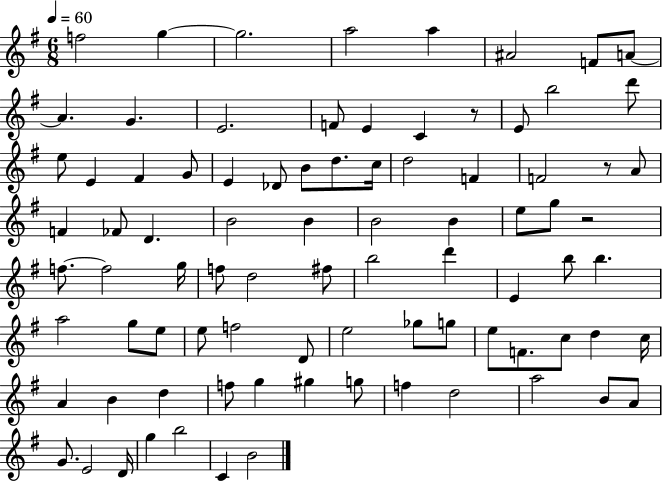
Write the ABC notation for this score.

X:1
T:
M:6/8
L:1/8
Q:1/4=60
K:G
=f4 g2- | g6 | a4 a2 | ^A4 =F =A- |
A3 G3 | E6 | =F E2 C2 z | E b4 d' |
e E2 F2 G | E2 _D B =d3/2 c/2 | d4 =F2 | =F4 z A |
=F2 _F D3 | B4 B2 | B4 B2 | e g z4 |
=f3/2- =f4 g/2 | =f d4 ^f | b4 d'2 | E2 b b3 |
a4 g e | e =f4 D | e4 _g =g | e =F3/2 c d2 c/2 |
A2 B2 d2 | =f g2 ^g2 =g | =f2 d4 | a4 B A |
G3/2 E4 D/2 | g2 b4 | C2 B4 |]